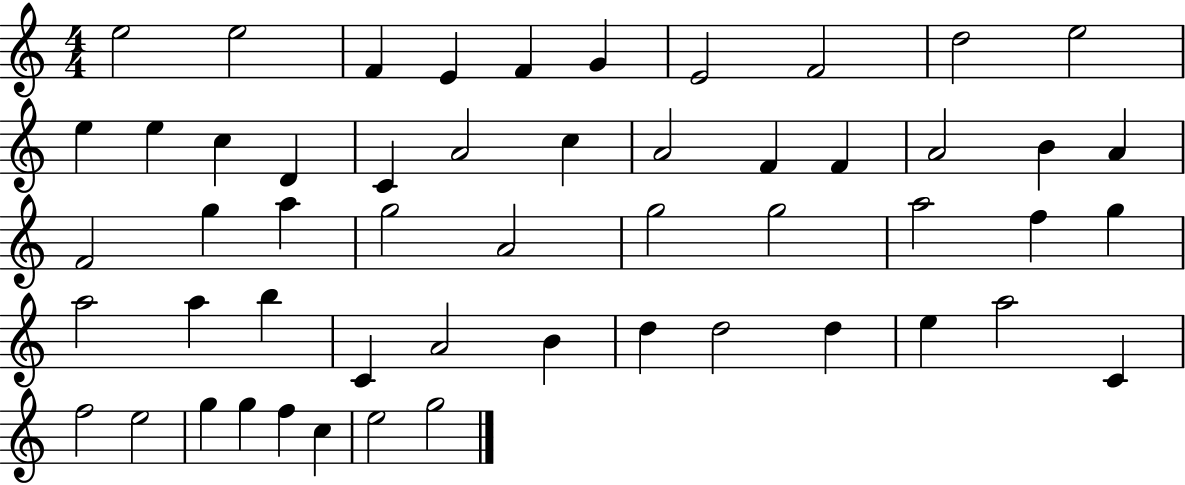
E5/h E5/h F4/q E4/q F4/q G4/q E4/h F4/h D5/h E5/h E5/q E5/q C5/q D4/q C4/q A4/h C5/q A4/h F4/q F4/q A4/h B4/q A4/q F4/h G5/q A5/q G5/h A4/h G5/h G5/h A5/h F5/q G5/q A5/h A5/q B5/q C4/q A4/h B4/q D5/q D5/h D5/q E5/q A5/h C4/q F5/h E5/h G5/q G5/q F5/q C5/q E5/h G5/h